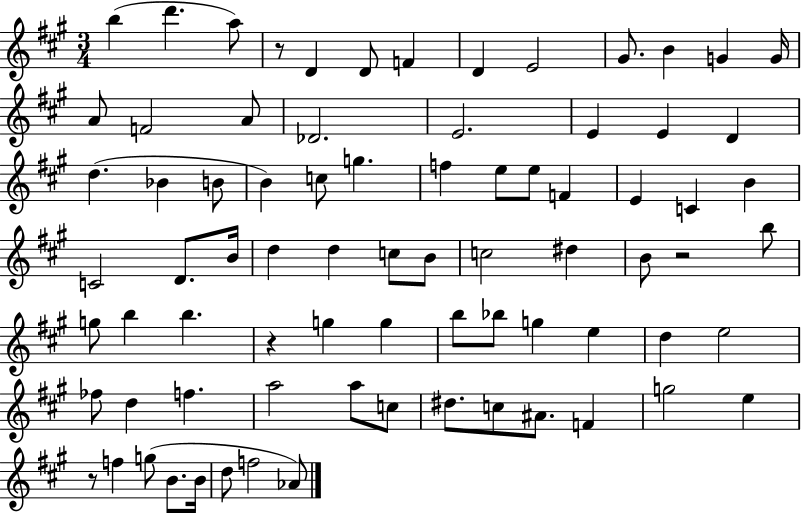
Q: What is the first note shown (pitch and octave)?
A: B5